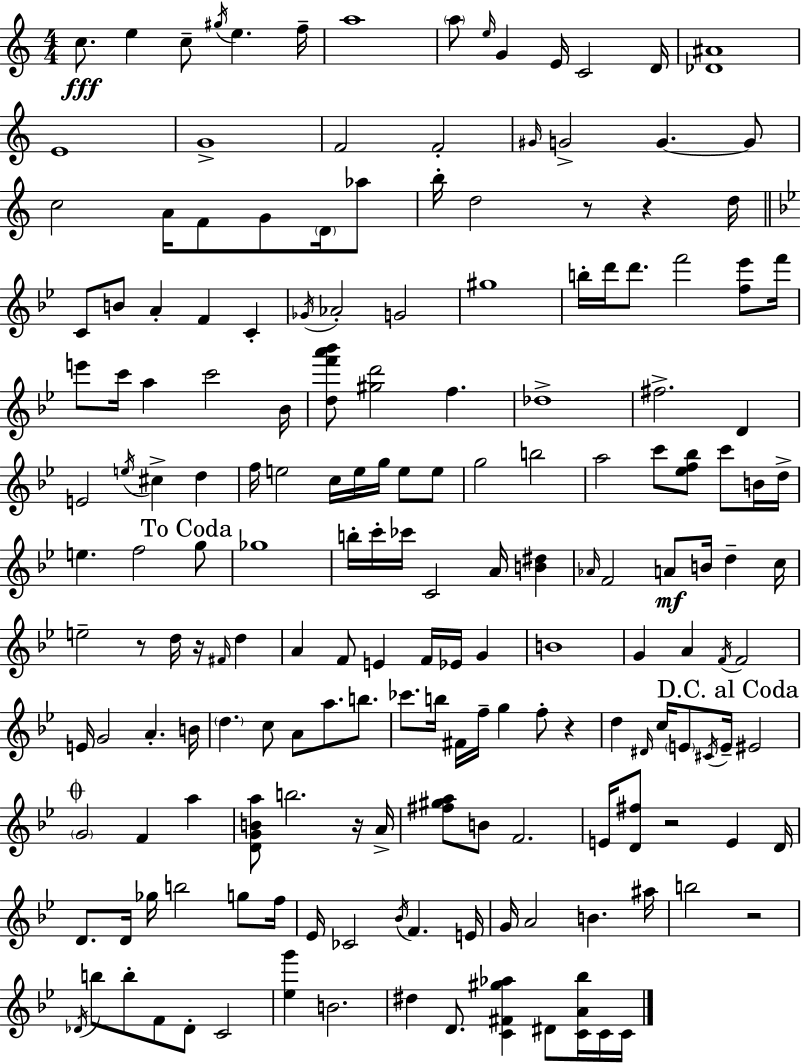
X:1
T:
M:4/4
L:1/8
K:C
!fff!c3/2 e2 !tenuto!c {/^g/2} e3 !tenuto!f/2 | a8 | a {e/2} G2 E/2 C4 D/2 | [_D^A]8 |
E8 | !accent!G8 | F4 .F4 | {^G/2} !accent!=G4 =G3- =G |
c4 A/2 F G D/2 _a | .b/2 d4 z z2 d/2 ||
K:Bb
C =B .A2 F2 .C2 | {/_G/2} ._A4 =G4 | ^g8 | .=b/2 d'/2 d'3/2 f'4 [fe'] f'/2 |
=e' c'/2 a2 c'4 B/2 | [df'a'b'] [^gd']4 f3 | !accent!_d8 | !accent!^f6 D2 |
=E4 {/=e/2} !accent!^c2 d2 | f/2 =e4 c/2 =e/2 g/2 =e =e | g4 =b4 | a4 c' [efb] c' =B/2 !accent!d/2 |
=e3 f4 g "^To Coda"| _g8 | .=b/2 .c'/2 _c'/2 =C4 A/2 [=B^d]2 | {_A/2} F4 !mf!=A =B/2 !tenuto!d2 c/2 |
!tenuto!=e4 z d/2 z/2 {^F/2} d2 | A2 F =E2 F/2 _E/2 G2 | =B8 | G2 A2 {/F/2} F4 |
=E/2 G4 .A3 =B/2 | d3 c A a3/2 =b3/2 | _c'3/2 =b/2 ^F/2 !tenuto!=f/2 g2 .=f z2 | d2 {^D/2} c/2 =E {/^C/2} !tenuto!=E/2 ^E4 "^D.C. al Coda"|
!coda!G4 F2 a2 | [DG=Ba] =b6 z/2 !accent!A/2 | [^f^ga] =B =F6 | =E/2 [D^f] z4 =E2 D/2 |
D3/2 D/2 _g/2 =b4 =g f/2 | E/2 _C4 {/B/2} F3 =E/2 | G/2 A4 =B3 ^a/2 | =b4 z4 |
{/_D/2} =b .=b F ._D C4 | [eg']2 =B6 | ^d2 =D3/2 [C^F^g_a]2 ^D [C=Ab]/2 C/2 C/2 |]